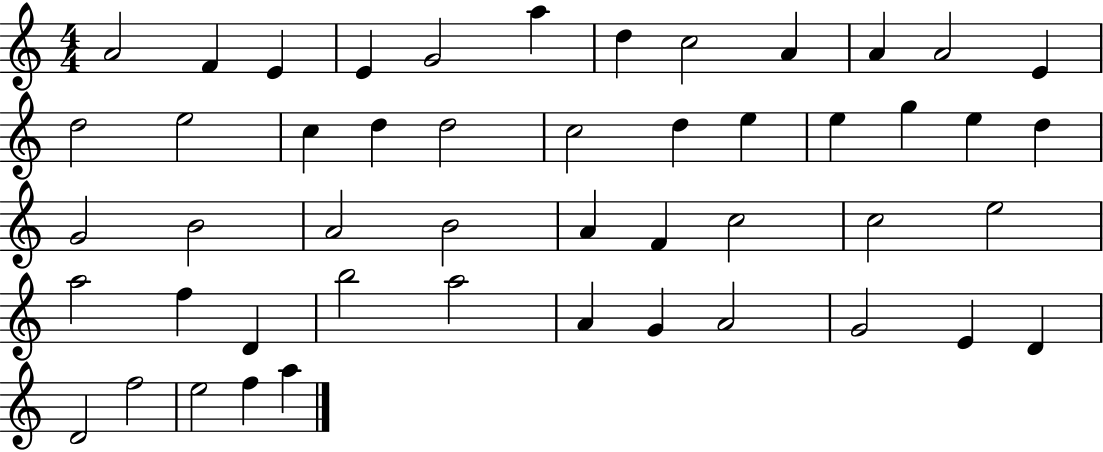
A4/h F4/q E4/q E4/q G4/h A5/q D5/q C5/h A4/q A4/q A4/h E4/q D5/h E5/h C5/q D5/q D5/h C5/h D5/q E5/q E5/q G5/q E5/q D5/q G4/h B4/h A4/h B4/h A4/q F4/q C5/h C5/h E5/h A5/h F5/q D4/q B5/h A5/h A4/q G4/q A4/h G4/h E4/q D4/q D4/h F5/h E5/h F5/q A5/q